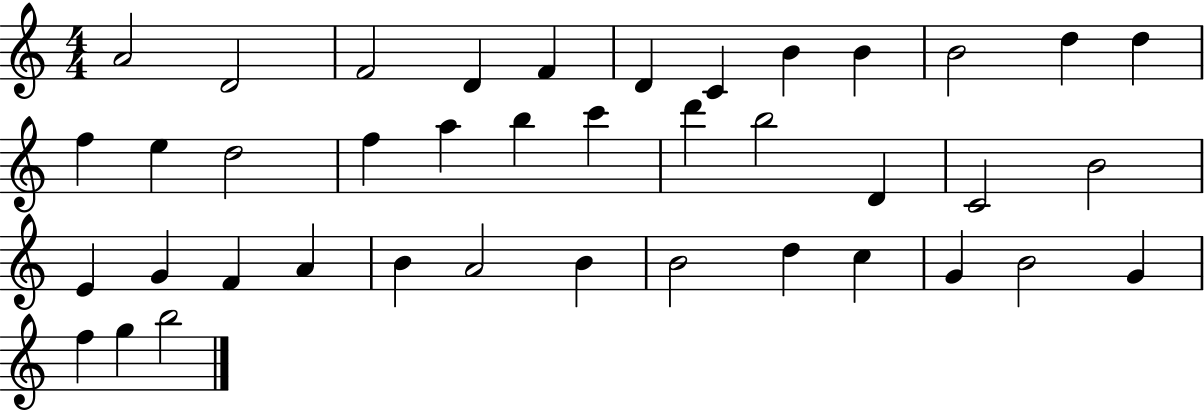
A4/h D4/h F4/h D4/q F4/q D4/q C4/q B4/q B4/q B4/h D5/q D5/q F5/q E5/q D5/h F5/q A5/q B5/q C6/q D6/q B5/h D4/q C4/h B4/h E4/q G4/q F4/q A4/q B4/q A4/h B4/q B4/h D5/q C5/q G4/q B4/h G4/q F5/q G5/q B5/h